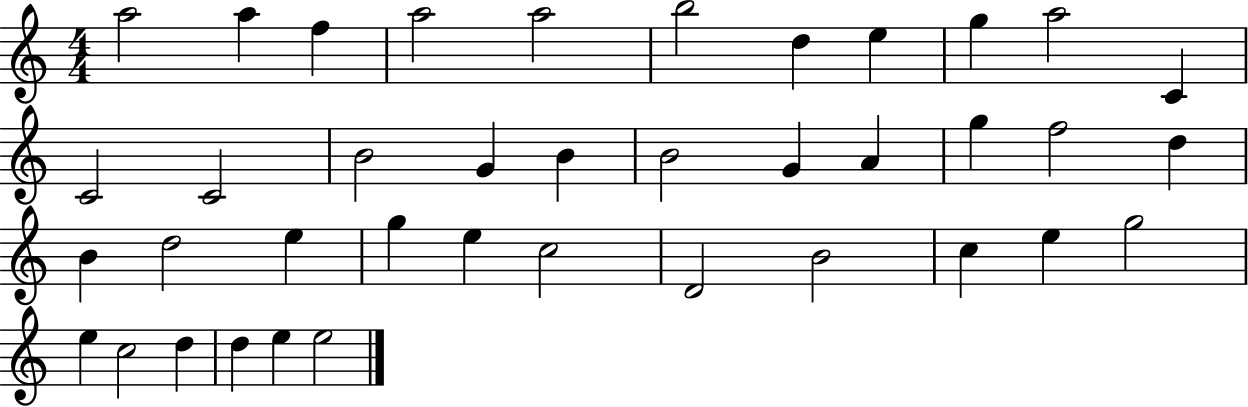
X:1
T:
M:4/4
L:1/8
K:C
a4 a2 f2 | a4 a4 | b4 d2 e2 | g2 a4 C2 |
C4 C4 | B4 G2 B2 | B4 G2 A2 | g2 f4 d2 |
B2 d4 e2 | g2 e2 c4 | D4 B4 | c2 e2 g4 |
e2 c4 d2 | d2 e2 e4 |]